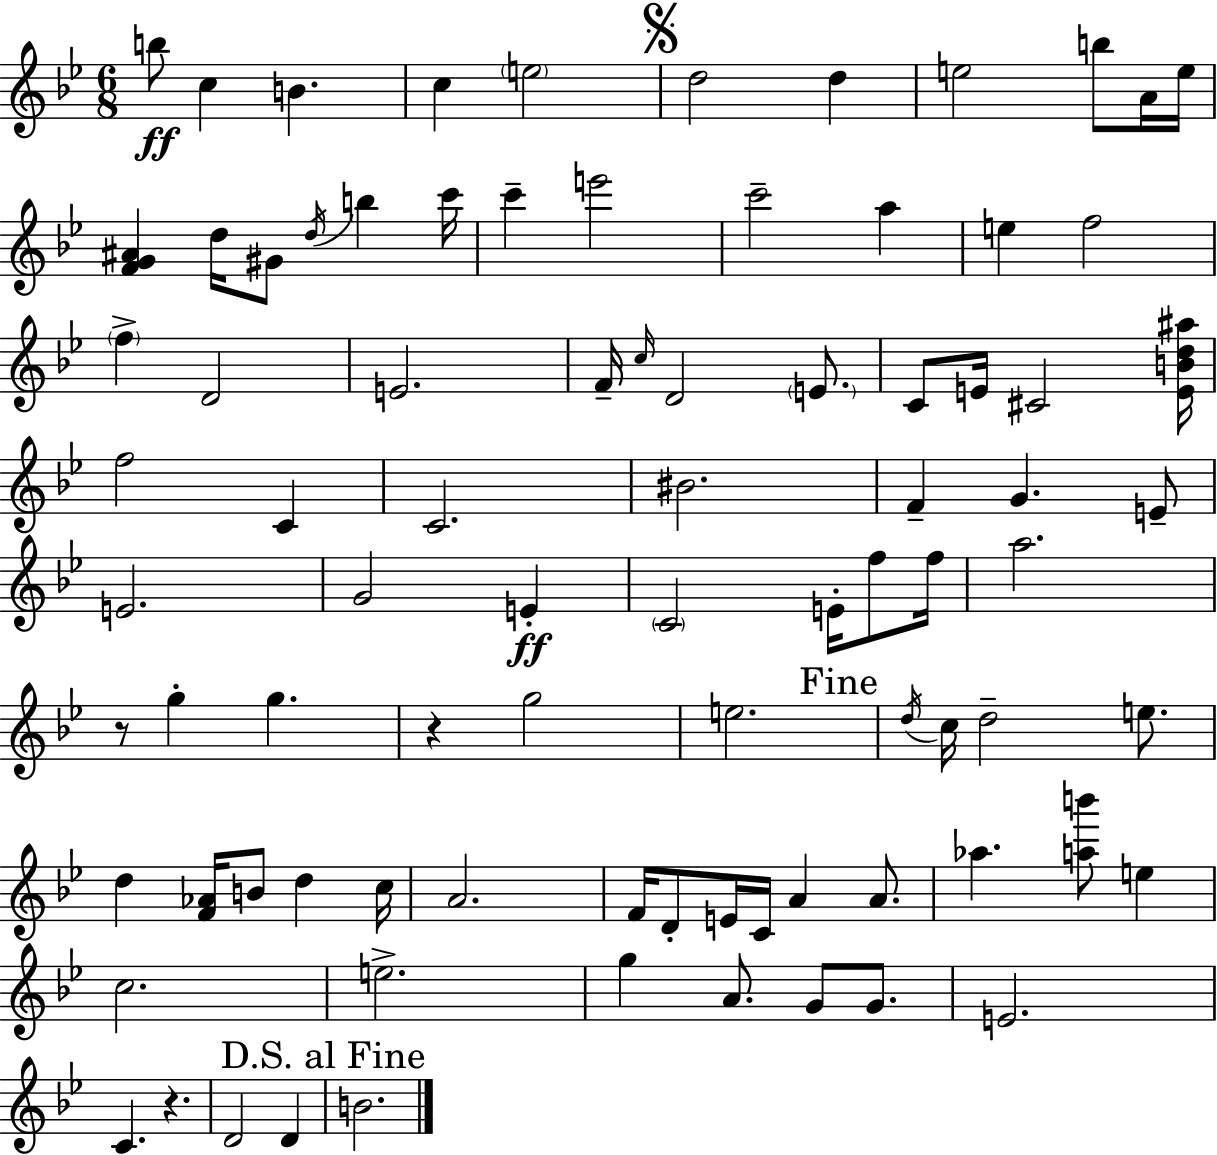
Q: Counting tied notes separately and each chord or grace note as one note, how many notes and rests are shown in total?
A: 86